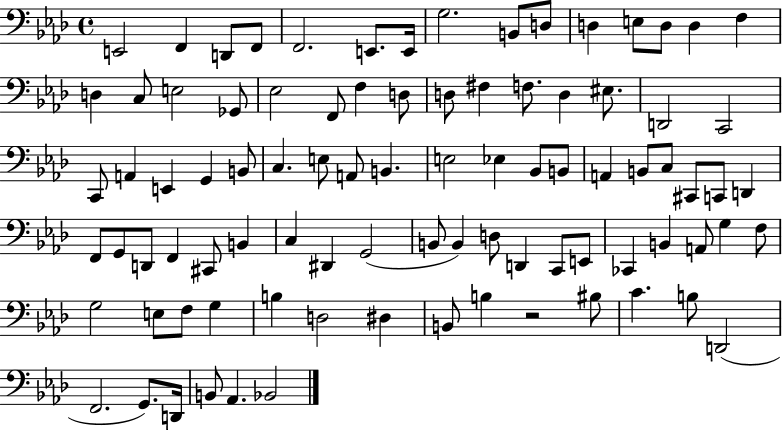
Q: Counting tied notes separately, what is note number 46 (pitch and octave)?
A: C3